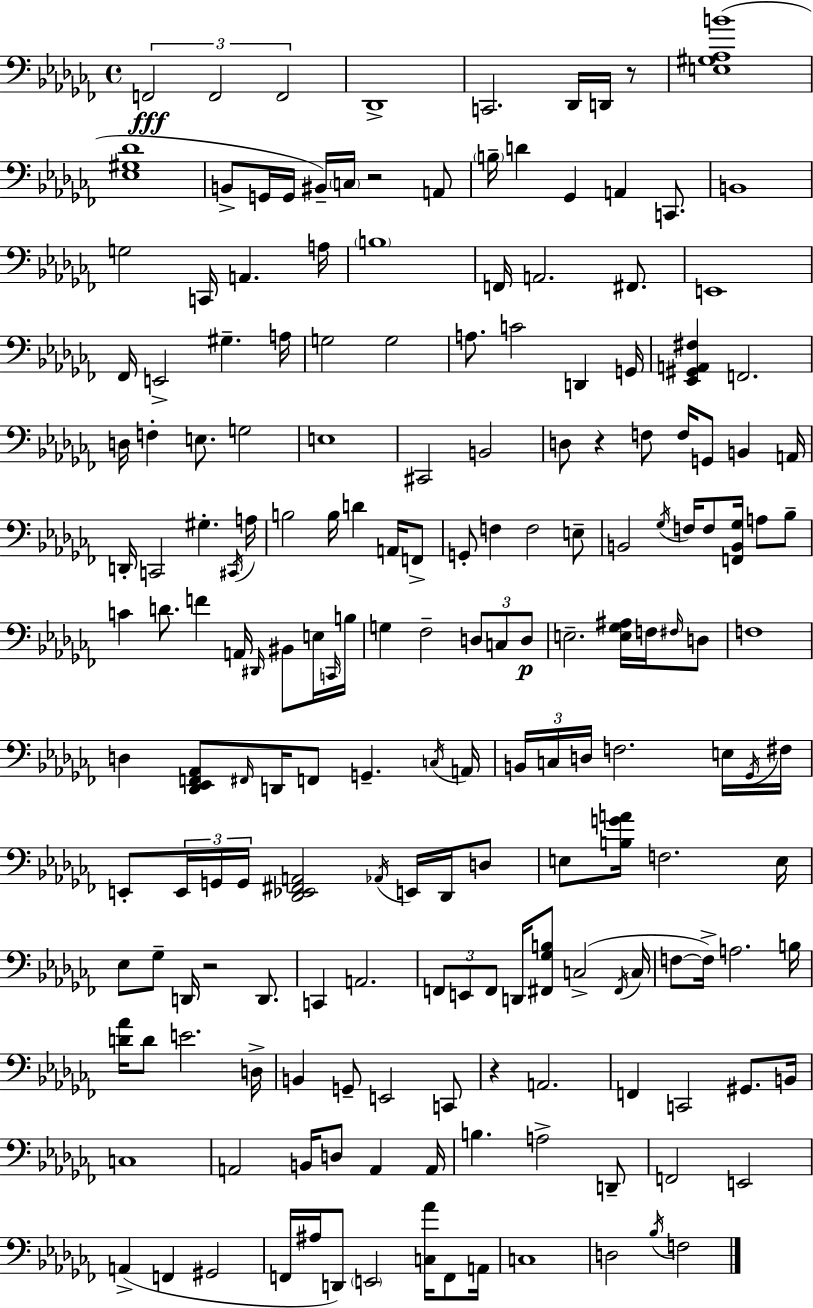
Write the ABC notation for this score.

X:1
T:
M:C
L:1/8
K:Abm clef=bass
(3!fff!=F,,4 =F,,4 =F,,4 | !accent!D,,8 | =C,,6 D,,/2 =D,,/2 z | ([=E,^G,A,=B]8 |
[E,^G,D]8 | !accent!=B,, =G,,/2 =G,,/2 !tenuto!^B,,/2) =C,/2 z4 =A,, | !tenuto!=B,/2 =D2 G,,2 =A,,2 =C,,3/2 | =B,,8 |
=G,4 =C,,/2 =A,,3 =A,/2 | =B,8 | =F,,/2 =A,,6 ^F,,3/2 | =E,,8 |
F,,/2 !accent!=E,,4 !tenuto!^G,3 =A,/2 | =G,4 =G,4 | =A,3/2 =C4 =D,,2 =G,,/2 | [E,,^G,,=A,,^F,]2 =F,,6 |
=D,/2 .=F,2 =E,3/2 =G,4 | =E,8 | ^C,,4 =B,,4 | =D, z2 =F, =F,/2 =G,, =B,,2 =A,,/2 |
.=D,,/2 =C,,4 .^G,3 {/^C,,/2} =A,/2 | =B,4 =B,/2 =D2 =A,,/2 !accent!=F,, | .=G,, =F,2 =F,4 !tenuto!=E, | =B,,4 {/G,/2} =F,/2 =F, [=F,,=B,,G,]/2 =A, !tenuto!_B, |
=C2 =D3/2 =F2 =A,,/2 {^D,,/2} ^B,, =E,/2 {=C,,/2} =B,/2 | =G,2 !tenuto!F,4 (3=D, =C, !p!=D, | !tenuto!=E,6 [=E,G,^A,]/2 =F,/2 {^F,/2} =D, | =F,8 |
=D,2 [_D,,E,,=F,,A,,] {^F,,/2} =D,,/2 =F,, !tenuto!=G,,3 {/=C,/2} =A,,/2 | (3=B,,/2 =C,/2 =D,/2 =F,6 =E,/2 {/G,,/2} ^F,/2 | .=E,, (3=E,,/2 =G,,/2 =G,,/2 [D,,_E,,^F,,=A,,]4 {/_A,,/2} =E,,/2 D,,/2 =D, | =E, [=B,=G=A]/2 =F,6 =E,/2 |
E, !tenuto!G, =D,,/2 z4 =D,,3/2 | =C,,2 =A,,6 | (3=F,, =E,, =F,, =D,,/2 [^F,,G,=B,] (!accent!=C,4 {/^F,,/2} =C,/2 | =F,- !accent!=F,/2) =A,6 =B,/2 |
[=DA]/2 =D =E6 !accent!=D,/2 | =B,,2 !tenuto!=G,, =E,,4 =C,, | z2 =A,,6 | =F,,2 =C,,4 ^G,,3/2 =B,,/2 |
=C,8 | =A,,4 =B,,/2 =D, =A,,2 =A,,/2 | =B,3 !accent!=A,4 !tenuto!=D,, | =F,,4 =E,,4 |
(!accent!=A,,2 =F,,2 ^G,,4 | =F,,/2 ^A,/2 =D,,) =E,,4 [=C,_A]/2 =F,, =A,,/2 | =C,8 | =D,4 {/B,/2} =F,4 |]